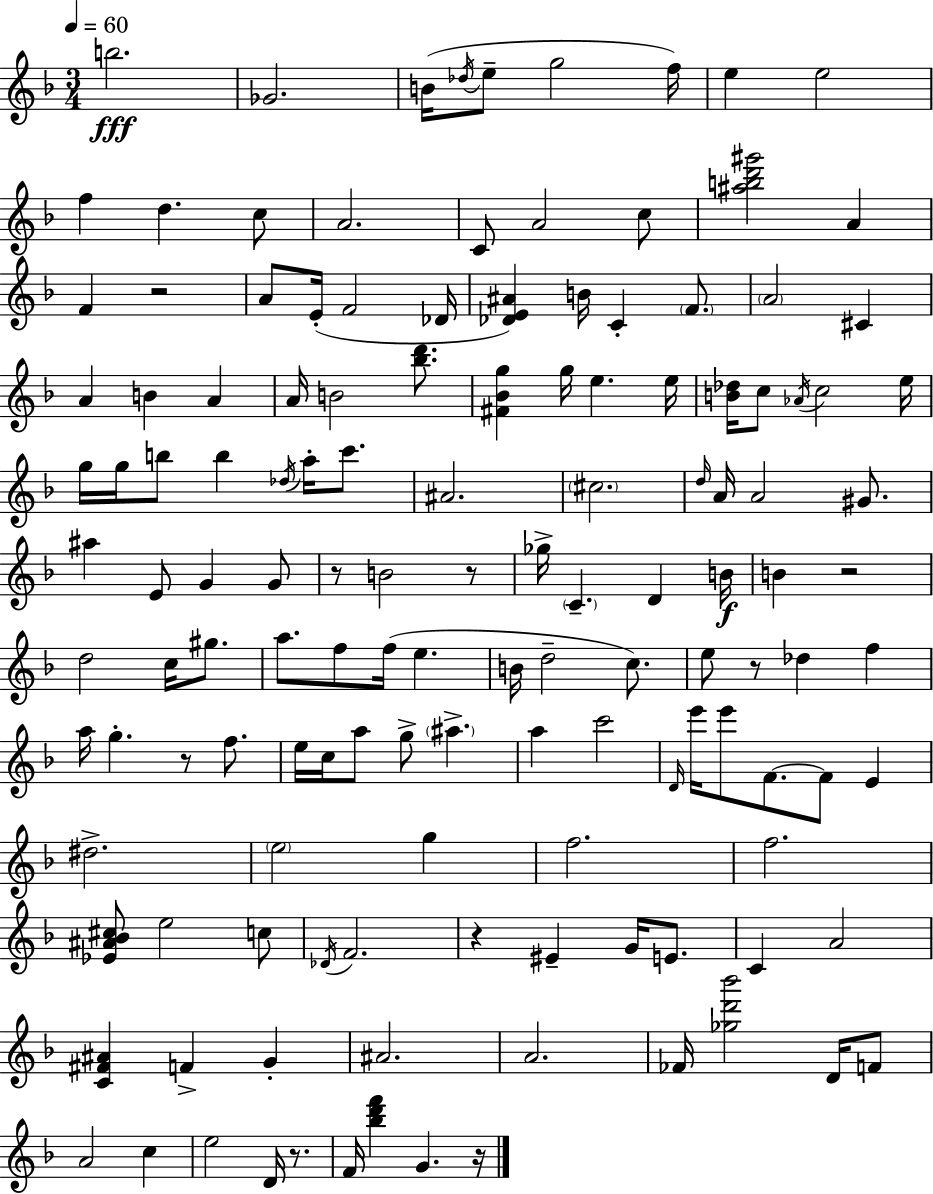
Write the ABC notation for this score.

X:1
T:
M:3/4
L:1/8
Q:1/4=60
K:Dm
!fff!=b6 | _G6 | (=B/2 {/_d/2} !tenuto!e g4 f/2) | e2 e4 |
f2 d3 c | A6 | C A4 c | [^a=bd'^g']4 =A2 |
F2 z4 | A (.E/2 F4 _D/2 | [_DE^A]2) =B/2 .C2 F3/2 | A4 ^C2 |
A2 =B2 A2 | A/2 =B4 [_bd']3/2 | [^FBg]2 g/2 e3 e/2 | [=B_d]/2 c {/_A/2} c4 e/2 |
g/2 g/2 =b =b2 {/_d/2} .a/2 c'3/2 | ^A6 | ^c6 | {d/2} A/2 A4 ^G3/2 |
^a2 E G2 G | z =B4 z | !accent!_g/2 !tenuto!C3 D2 !f!=B/2 | =B2 z4 |
d4 c/2 ^g3/2 | a3/2 f (f/2 e3 | =B/2 !tenuto!d4 c3/2) | e z _d2 f2 |
a/2 .g3 z f3/2 | e/2 c/2 a !accent!g !accent!^a3 | a2 c'4 | {D/2} e'/2 e' F3/2- F E2 |
!accent!^d6 | e4 g2 | f6 | f6 |
[_E^AB^c] =e4 =c | {/_D/2} F6 | z2 !tenuto!^E2 G/2 =E3/2 | C2 A4 |
[C^F^A]2 !accent!=F2 .G2 | ^A6 | A6 | _F/2 [_gd'b']4 D/2 =F |
A4 c2 | e4 D/2 z3/2 | F/2 [bd'f']2 G3 z/2 |]